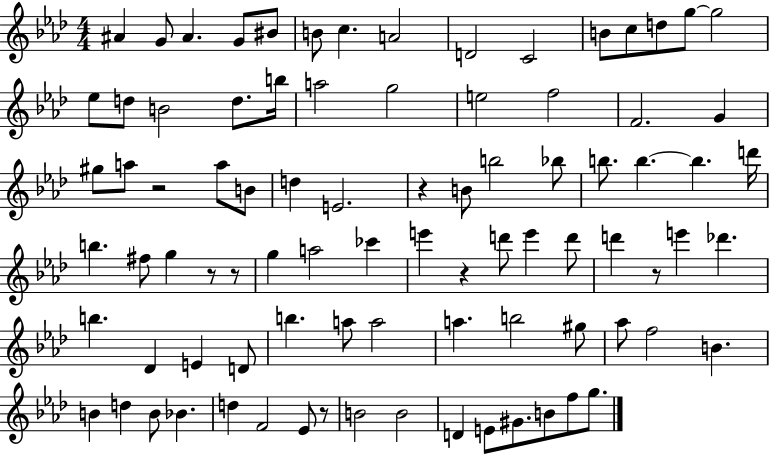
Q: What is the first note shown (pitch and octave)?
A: A#4